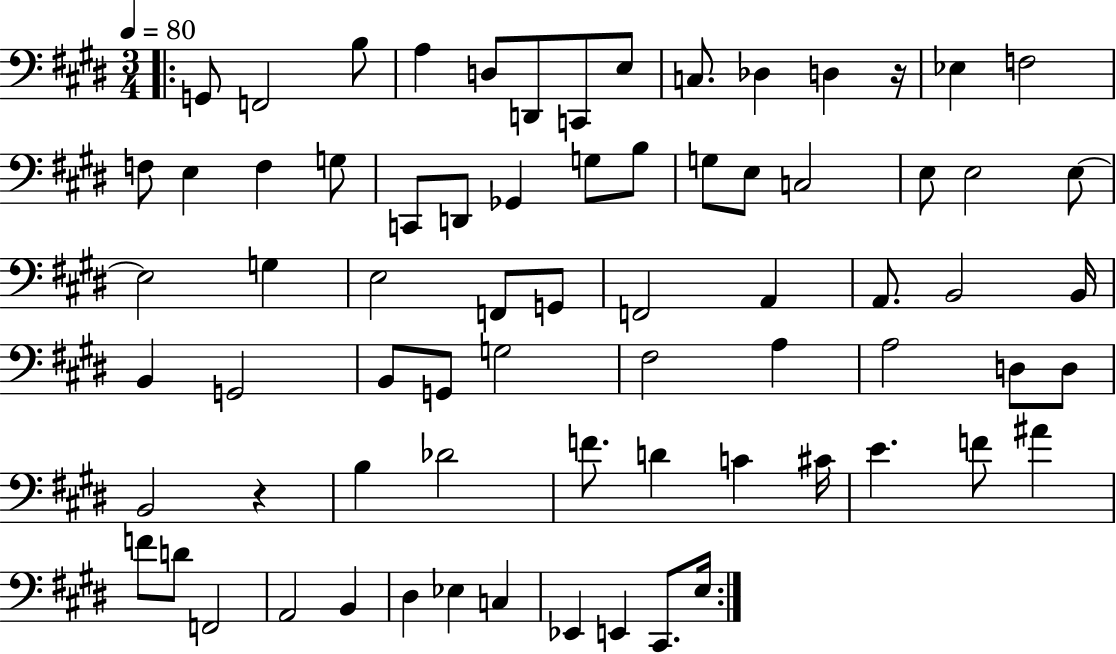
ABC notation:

X:1
T:
M:3/4
L:1/8
Q:1/4=80
K:E clef=bass
|: =G,, =F,,4 B, | A,2 =D, =D,, =C,, E, | =C,3/2 _D,2 =D,2 z/2 | _E,2 =F,4 |
=F, E,2 =F,2 =G, | =C,, =D,, _G,,2 =G, B, | =G, E, =C,4 | E, E,4 E,- |
E,4 =G,2 | E,4 =F,, =G,, | =F,,4 A,,2 | A,,3/2 B,,4 B,,/2 |
B,,2 =G,,4 | B,, =G,, =G,4 | F,4 A,2 | A,4 =D, =D, |
B,,4 z2 | B,2 _D4 | =F3/2 =D2 =C2 ^C/2 | E3 =F ^A2 |
=F =D =F,,4 | A,,4 B,,2 | D,2 _E,2 =C,2 | _E,,2 =E,,2 C,,3/2 =E,/2 :|